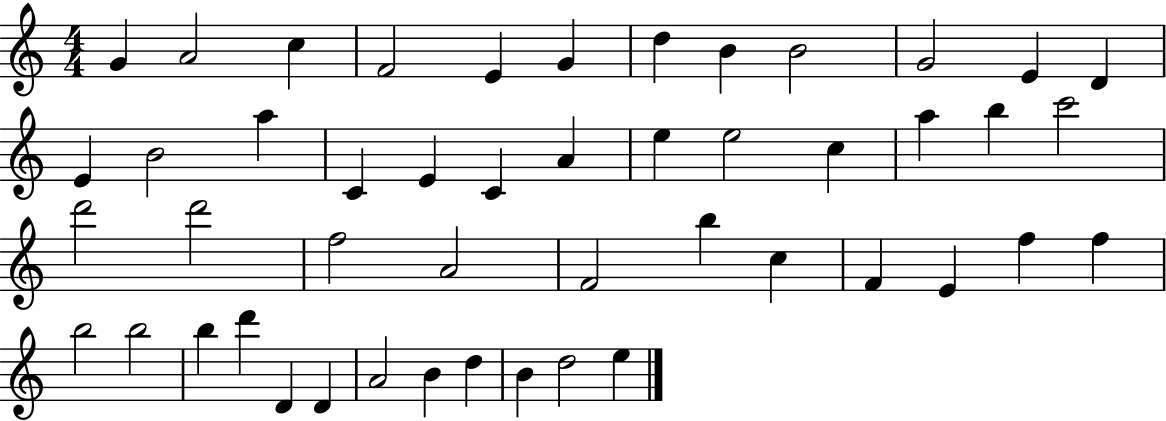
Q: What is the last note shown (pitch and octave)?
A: E5